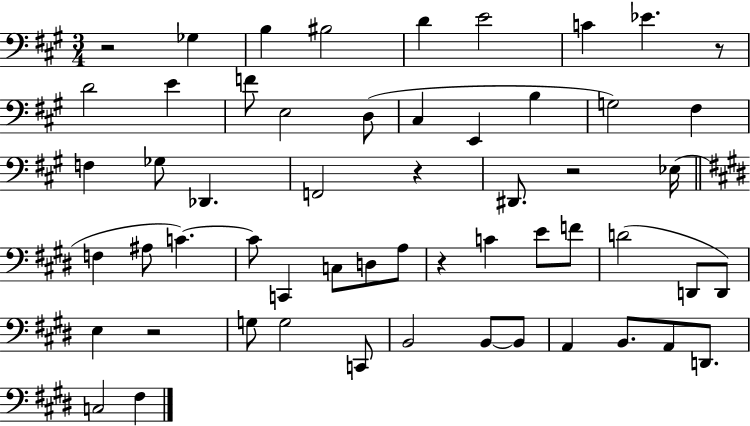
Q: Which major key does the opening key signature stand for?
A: A major